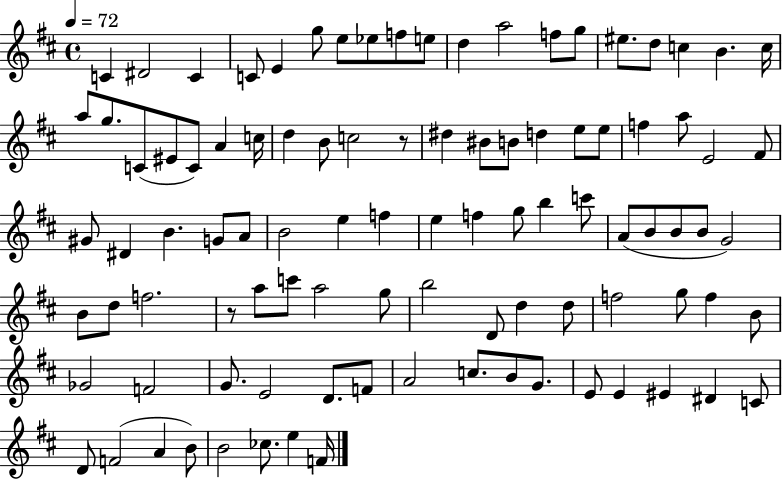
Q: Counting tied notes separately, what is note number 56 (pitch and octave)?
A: B4